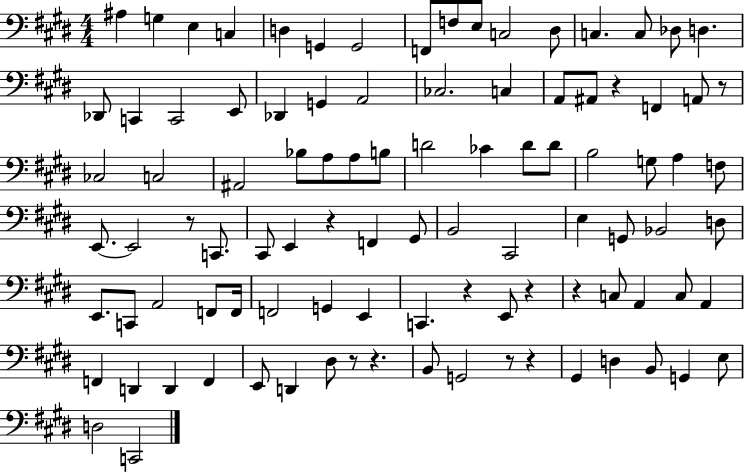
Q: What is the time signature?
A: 4/4